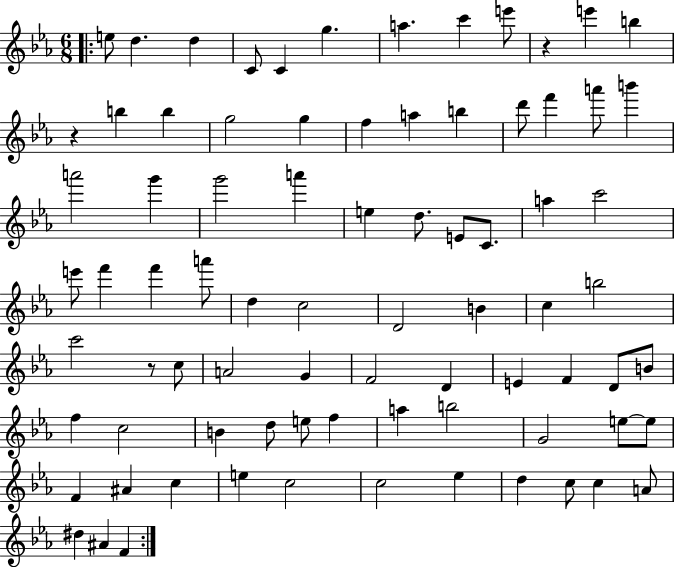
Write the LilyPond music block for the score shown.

{
  \clef treble
  \numericTimeSignature
  \time 6/8
  \key ees \major
  \repeat volta 2 { \bar ".|:" e''8 d''4. d''4 | c'8 c'4 g''4. | a''4. c'''4 e'''8 | r4 e'''4 b''4 | \break r4 b''4 b''4 | g''2 g''4 | f''4 a''4 b''4 | d'''8 f'''4 a'''8 b'''4 | \break a'''2 g'''4 | g'''2 a'''4 | e''4 d''8. e'8 c'8. | a''4 c'''2 | \break e'''8 f'''4 f'''4 a'''8 | d''4 c''2 | d'2 b'4 | c''4 b''2 | \break c'''2 r8 c''8 | a'2 g'4 | f'2 d'4 | e'4 f'4 d'8 b'8 | \break f''4 c''2 | b'4 d''8 e''8 f''4 | a''4 b''2 | g'2 e''8~ e''8 | \break f'4 ais'4 c''4 | e''4 c''2 | c''2 ees''4 | d''4 c''8 c''4 a'8 | \break dis''4 ais'4 f'4 | }
}